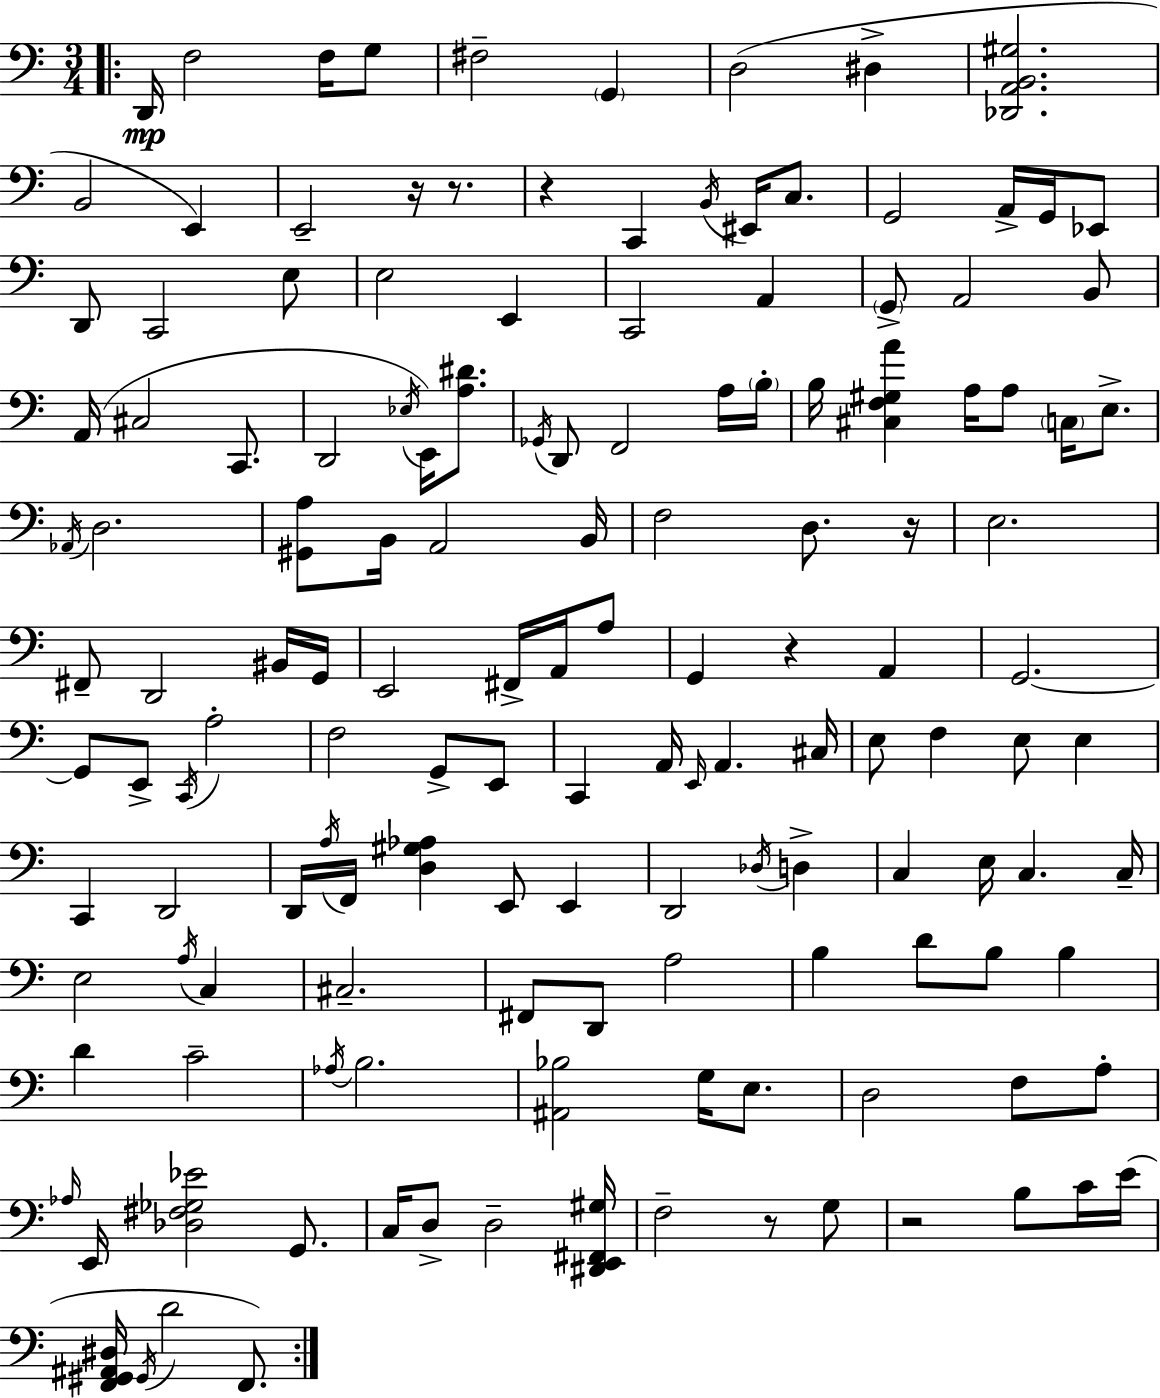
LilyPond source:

{
  \clef bass
  \numericTimeSignature
  \time 3/4
  \key a \minor
  \repeat volta 2 { \bar ".|:" d,16\mp f2 f16 g8 | fis2-- \parenthesize g,4 | d2( dis4-> | <des, a, b, gis>2. | \break b,2 e,4) | e,2-- r16 r8. | r4 c,4 \acciaccatura { b,16 } eis,16 c8. | g,2 a,16-> g,16 ees,8 | \break d,8 c,2 e8 | e2 e,4 | c,2 a,4 | \parenthesize g,8-> a,2 b,8 | \break a,16( cis2 c,8. | d,2 \acciaccatura { ees16 }) e,16 <a dis'>8. | \acciaccatura { ges,16 } d,8 f,2 a16 \parenthesize b16-. | b16 <cis f gis a'>4 a16 a8 \parenthesize c16 e8.-> | \break \acciaccatura { aes,16 } d2. | <gis, a>8 b,16 a,2 b,16 | f2 d8. r16 | e2. | \break fis,8-- d,2 bis,16 g,16 | e,2 fis,16-> a,16 a8 | g,4 r4 a,4 | g,2.~ | \break g,8 e,8-> \acciaccatura { c,16 } a2-. | f2 g,8-> e,8 | c,4 a,16 \grace { e,16 } a,4. cis16 | e8 f4 e8 e4 | \break c,4 d,2 | d,16 \acciaccatura { a16 } f,16 <d gis aes>4 e,8 e,4 | d,2 \acciaccatura { des16 } d4-> | c4 e16 c4. c16-- | \break e2 \acciaccatura { a16 } c4 | cis2.-- | fis,8 d,8 a2 | b4 d'8 b8 b4 | \break d'4 c'2-- | \acciaccatura { aes16 } b2. | <ais, bes>2 g16 e8. | d2 f8 a8-. | \break \grace { aes16 } e,16 <des fis ges ees'>2 g,8. | c16 d8-> d2-- <dis, e, fis, gis>16 | f2-- r8 g8 | r2 b8 c'16 e'16( | \break <f, gis, ais, dis>16 \acciaccatura { gis,16 } d'2 f,8.) | }
}